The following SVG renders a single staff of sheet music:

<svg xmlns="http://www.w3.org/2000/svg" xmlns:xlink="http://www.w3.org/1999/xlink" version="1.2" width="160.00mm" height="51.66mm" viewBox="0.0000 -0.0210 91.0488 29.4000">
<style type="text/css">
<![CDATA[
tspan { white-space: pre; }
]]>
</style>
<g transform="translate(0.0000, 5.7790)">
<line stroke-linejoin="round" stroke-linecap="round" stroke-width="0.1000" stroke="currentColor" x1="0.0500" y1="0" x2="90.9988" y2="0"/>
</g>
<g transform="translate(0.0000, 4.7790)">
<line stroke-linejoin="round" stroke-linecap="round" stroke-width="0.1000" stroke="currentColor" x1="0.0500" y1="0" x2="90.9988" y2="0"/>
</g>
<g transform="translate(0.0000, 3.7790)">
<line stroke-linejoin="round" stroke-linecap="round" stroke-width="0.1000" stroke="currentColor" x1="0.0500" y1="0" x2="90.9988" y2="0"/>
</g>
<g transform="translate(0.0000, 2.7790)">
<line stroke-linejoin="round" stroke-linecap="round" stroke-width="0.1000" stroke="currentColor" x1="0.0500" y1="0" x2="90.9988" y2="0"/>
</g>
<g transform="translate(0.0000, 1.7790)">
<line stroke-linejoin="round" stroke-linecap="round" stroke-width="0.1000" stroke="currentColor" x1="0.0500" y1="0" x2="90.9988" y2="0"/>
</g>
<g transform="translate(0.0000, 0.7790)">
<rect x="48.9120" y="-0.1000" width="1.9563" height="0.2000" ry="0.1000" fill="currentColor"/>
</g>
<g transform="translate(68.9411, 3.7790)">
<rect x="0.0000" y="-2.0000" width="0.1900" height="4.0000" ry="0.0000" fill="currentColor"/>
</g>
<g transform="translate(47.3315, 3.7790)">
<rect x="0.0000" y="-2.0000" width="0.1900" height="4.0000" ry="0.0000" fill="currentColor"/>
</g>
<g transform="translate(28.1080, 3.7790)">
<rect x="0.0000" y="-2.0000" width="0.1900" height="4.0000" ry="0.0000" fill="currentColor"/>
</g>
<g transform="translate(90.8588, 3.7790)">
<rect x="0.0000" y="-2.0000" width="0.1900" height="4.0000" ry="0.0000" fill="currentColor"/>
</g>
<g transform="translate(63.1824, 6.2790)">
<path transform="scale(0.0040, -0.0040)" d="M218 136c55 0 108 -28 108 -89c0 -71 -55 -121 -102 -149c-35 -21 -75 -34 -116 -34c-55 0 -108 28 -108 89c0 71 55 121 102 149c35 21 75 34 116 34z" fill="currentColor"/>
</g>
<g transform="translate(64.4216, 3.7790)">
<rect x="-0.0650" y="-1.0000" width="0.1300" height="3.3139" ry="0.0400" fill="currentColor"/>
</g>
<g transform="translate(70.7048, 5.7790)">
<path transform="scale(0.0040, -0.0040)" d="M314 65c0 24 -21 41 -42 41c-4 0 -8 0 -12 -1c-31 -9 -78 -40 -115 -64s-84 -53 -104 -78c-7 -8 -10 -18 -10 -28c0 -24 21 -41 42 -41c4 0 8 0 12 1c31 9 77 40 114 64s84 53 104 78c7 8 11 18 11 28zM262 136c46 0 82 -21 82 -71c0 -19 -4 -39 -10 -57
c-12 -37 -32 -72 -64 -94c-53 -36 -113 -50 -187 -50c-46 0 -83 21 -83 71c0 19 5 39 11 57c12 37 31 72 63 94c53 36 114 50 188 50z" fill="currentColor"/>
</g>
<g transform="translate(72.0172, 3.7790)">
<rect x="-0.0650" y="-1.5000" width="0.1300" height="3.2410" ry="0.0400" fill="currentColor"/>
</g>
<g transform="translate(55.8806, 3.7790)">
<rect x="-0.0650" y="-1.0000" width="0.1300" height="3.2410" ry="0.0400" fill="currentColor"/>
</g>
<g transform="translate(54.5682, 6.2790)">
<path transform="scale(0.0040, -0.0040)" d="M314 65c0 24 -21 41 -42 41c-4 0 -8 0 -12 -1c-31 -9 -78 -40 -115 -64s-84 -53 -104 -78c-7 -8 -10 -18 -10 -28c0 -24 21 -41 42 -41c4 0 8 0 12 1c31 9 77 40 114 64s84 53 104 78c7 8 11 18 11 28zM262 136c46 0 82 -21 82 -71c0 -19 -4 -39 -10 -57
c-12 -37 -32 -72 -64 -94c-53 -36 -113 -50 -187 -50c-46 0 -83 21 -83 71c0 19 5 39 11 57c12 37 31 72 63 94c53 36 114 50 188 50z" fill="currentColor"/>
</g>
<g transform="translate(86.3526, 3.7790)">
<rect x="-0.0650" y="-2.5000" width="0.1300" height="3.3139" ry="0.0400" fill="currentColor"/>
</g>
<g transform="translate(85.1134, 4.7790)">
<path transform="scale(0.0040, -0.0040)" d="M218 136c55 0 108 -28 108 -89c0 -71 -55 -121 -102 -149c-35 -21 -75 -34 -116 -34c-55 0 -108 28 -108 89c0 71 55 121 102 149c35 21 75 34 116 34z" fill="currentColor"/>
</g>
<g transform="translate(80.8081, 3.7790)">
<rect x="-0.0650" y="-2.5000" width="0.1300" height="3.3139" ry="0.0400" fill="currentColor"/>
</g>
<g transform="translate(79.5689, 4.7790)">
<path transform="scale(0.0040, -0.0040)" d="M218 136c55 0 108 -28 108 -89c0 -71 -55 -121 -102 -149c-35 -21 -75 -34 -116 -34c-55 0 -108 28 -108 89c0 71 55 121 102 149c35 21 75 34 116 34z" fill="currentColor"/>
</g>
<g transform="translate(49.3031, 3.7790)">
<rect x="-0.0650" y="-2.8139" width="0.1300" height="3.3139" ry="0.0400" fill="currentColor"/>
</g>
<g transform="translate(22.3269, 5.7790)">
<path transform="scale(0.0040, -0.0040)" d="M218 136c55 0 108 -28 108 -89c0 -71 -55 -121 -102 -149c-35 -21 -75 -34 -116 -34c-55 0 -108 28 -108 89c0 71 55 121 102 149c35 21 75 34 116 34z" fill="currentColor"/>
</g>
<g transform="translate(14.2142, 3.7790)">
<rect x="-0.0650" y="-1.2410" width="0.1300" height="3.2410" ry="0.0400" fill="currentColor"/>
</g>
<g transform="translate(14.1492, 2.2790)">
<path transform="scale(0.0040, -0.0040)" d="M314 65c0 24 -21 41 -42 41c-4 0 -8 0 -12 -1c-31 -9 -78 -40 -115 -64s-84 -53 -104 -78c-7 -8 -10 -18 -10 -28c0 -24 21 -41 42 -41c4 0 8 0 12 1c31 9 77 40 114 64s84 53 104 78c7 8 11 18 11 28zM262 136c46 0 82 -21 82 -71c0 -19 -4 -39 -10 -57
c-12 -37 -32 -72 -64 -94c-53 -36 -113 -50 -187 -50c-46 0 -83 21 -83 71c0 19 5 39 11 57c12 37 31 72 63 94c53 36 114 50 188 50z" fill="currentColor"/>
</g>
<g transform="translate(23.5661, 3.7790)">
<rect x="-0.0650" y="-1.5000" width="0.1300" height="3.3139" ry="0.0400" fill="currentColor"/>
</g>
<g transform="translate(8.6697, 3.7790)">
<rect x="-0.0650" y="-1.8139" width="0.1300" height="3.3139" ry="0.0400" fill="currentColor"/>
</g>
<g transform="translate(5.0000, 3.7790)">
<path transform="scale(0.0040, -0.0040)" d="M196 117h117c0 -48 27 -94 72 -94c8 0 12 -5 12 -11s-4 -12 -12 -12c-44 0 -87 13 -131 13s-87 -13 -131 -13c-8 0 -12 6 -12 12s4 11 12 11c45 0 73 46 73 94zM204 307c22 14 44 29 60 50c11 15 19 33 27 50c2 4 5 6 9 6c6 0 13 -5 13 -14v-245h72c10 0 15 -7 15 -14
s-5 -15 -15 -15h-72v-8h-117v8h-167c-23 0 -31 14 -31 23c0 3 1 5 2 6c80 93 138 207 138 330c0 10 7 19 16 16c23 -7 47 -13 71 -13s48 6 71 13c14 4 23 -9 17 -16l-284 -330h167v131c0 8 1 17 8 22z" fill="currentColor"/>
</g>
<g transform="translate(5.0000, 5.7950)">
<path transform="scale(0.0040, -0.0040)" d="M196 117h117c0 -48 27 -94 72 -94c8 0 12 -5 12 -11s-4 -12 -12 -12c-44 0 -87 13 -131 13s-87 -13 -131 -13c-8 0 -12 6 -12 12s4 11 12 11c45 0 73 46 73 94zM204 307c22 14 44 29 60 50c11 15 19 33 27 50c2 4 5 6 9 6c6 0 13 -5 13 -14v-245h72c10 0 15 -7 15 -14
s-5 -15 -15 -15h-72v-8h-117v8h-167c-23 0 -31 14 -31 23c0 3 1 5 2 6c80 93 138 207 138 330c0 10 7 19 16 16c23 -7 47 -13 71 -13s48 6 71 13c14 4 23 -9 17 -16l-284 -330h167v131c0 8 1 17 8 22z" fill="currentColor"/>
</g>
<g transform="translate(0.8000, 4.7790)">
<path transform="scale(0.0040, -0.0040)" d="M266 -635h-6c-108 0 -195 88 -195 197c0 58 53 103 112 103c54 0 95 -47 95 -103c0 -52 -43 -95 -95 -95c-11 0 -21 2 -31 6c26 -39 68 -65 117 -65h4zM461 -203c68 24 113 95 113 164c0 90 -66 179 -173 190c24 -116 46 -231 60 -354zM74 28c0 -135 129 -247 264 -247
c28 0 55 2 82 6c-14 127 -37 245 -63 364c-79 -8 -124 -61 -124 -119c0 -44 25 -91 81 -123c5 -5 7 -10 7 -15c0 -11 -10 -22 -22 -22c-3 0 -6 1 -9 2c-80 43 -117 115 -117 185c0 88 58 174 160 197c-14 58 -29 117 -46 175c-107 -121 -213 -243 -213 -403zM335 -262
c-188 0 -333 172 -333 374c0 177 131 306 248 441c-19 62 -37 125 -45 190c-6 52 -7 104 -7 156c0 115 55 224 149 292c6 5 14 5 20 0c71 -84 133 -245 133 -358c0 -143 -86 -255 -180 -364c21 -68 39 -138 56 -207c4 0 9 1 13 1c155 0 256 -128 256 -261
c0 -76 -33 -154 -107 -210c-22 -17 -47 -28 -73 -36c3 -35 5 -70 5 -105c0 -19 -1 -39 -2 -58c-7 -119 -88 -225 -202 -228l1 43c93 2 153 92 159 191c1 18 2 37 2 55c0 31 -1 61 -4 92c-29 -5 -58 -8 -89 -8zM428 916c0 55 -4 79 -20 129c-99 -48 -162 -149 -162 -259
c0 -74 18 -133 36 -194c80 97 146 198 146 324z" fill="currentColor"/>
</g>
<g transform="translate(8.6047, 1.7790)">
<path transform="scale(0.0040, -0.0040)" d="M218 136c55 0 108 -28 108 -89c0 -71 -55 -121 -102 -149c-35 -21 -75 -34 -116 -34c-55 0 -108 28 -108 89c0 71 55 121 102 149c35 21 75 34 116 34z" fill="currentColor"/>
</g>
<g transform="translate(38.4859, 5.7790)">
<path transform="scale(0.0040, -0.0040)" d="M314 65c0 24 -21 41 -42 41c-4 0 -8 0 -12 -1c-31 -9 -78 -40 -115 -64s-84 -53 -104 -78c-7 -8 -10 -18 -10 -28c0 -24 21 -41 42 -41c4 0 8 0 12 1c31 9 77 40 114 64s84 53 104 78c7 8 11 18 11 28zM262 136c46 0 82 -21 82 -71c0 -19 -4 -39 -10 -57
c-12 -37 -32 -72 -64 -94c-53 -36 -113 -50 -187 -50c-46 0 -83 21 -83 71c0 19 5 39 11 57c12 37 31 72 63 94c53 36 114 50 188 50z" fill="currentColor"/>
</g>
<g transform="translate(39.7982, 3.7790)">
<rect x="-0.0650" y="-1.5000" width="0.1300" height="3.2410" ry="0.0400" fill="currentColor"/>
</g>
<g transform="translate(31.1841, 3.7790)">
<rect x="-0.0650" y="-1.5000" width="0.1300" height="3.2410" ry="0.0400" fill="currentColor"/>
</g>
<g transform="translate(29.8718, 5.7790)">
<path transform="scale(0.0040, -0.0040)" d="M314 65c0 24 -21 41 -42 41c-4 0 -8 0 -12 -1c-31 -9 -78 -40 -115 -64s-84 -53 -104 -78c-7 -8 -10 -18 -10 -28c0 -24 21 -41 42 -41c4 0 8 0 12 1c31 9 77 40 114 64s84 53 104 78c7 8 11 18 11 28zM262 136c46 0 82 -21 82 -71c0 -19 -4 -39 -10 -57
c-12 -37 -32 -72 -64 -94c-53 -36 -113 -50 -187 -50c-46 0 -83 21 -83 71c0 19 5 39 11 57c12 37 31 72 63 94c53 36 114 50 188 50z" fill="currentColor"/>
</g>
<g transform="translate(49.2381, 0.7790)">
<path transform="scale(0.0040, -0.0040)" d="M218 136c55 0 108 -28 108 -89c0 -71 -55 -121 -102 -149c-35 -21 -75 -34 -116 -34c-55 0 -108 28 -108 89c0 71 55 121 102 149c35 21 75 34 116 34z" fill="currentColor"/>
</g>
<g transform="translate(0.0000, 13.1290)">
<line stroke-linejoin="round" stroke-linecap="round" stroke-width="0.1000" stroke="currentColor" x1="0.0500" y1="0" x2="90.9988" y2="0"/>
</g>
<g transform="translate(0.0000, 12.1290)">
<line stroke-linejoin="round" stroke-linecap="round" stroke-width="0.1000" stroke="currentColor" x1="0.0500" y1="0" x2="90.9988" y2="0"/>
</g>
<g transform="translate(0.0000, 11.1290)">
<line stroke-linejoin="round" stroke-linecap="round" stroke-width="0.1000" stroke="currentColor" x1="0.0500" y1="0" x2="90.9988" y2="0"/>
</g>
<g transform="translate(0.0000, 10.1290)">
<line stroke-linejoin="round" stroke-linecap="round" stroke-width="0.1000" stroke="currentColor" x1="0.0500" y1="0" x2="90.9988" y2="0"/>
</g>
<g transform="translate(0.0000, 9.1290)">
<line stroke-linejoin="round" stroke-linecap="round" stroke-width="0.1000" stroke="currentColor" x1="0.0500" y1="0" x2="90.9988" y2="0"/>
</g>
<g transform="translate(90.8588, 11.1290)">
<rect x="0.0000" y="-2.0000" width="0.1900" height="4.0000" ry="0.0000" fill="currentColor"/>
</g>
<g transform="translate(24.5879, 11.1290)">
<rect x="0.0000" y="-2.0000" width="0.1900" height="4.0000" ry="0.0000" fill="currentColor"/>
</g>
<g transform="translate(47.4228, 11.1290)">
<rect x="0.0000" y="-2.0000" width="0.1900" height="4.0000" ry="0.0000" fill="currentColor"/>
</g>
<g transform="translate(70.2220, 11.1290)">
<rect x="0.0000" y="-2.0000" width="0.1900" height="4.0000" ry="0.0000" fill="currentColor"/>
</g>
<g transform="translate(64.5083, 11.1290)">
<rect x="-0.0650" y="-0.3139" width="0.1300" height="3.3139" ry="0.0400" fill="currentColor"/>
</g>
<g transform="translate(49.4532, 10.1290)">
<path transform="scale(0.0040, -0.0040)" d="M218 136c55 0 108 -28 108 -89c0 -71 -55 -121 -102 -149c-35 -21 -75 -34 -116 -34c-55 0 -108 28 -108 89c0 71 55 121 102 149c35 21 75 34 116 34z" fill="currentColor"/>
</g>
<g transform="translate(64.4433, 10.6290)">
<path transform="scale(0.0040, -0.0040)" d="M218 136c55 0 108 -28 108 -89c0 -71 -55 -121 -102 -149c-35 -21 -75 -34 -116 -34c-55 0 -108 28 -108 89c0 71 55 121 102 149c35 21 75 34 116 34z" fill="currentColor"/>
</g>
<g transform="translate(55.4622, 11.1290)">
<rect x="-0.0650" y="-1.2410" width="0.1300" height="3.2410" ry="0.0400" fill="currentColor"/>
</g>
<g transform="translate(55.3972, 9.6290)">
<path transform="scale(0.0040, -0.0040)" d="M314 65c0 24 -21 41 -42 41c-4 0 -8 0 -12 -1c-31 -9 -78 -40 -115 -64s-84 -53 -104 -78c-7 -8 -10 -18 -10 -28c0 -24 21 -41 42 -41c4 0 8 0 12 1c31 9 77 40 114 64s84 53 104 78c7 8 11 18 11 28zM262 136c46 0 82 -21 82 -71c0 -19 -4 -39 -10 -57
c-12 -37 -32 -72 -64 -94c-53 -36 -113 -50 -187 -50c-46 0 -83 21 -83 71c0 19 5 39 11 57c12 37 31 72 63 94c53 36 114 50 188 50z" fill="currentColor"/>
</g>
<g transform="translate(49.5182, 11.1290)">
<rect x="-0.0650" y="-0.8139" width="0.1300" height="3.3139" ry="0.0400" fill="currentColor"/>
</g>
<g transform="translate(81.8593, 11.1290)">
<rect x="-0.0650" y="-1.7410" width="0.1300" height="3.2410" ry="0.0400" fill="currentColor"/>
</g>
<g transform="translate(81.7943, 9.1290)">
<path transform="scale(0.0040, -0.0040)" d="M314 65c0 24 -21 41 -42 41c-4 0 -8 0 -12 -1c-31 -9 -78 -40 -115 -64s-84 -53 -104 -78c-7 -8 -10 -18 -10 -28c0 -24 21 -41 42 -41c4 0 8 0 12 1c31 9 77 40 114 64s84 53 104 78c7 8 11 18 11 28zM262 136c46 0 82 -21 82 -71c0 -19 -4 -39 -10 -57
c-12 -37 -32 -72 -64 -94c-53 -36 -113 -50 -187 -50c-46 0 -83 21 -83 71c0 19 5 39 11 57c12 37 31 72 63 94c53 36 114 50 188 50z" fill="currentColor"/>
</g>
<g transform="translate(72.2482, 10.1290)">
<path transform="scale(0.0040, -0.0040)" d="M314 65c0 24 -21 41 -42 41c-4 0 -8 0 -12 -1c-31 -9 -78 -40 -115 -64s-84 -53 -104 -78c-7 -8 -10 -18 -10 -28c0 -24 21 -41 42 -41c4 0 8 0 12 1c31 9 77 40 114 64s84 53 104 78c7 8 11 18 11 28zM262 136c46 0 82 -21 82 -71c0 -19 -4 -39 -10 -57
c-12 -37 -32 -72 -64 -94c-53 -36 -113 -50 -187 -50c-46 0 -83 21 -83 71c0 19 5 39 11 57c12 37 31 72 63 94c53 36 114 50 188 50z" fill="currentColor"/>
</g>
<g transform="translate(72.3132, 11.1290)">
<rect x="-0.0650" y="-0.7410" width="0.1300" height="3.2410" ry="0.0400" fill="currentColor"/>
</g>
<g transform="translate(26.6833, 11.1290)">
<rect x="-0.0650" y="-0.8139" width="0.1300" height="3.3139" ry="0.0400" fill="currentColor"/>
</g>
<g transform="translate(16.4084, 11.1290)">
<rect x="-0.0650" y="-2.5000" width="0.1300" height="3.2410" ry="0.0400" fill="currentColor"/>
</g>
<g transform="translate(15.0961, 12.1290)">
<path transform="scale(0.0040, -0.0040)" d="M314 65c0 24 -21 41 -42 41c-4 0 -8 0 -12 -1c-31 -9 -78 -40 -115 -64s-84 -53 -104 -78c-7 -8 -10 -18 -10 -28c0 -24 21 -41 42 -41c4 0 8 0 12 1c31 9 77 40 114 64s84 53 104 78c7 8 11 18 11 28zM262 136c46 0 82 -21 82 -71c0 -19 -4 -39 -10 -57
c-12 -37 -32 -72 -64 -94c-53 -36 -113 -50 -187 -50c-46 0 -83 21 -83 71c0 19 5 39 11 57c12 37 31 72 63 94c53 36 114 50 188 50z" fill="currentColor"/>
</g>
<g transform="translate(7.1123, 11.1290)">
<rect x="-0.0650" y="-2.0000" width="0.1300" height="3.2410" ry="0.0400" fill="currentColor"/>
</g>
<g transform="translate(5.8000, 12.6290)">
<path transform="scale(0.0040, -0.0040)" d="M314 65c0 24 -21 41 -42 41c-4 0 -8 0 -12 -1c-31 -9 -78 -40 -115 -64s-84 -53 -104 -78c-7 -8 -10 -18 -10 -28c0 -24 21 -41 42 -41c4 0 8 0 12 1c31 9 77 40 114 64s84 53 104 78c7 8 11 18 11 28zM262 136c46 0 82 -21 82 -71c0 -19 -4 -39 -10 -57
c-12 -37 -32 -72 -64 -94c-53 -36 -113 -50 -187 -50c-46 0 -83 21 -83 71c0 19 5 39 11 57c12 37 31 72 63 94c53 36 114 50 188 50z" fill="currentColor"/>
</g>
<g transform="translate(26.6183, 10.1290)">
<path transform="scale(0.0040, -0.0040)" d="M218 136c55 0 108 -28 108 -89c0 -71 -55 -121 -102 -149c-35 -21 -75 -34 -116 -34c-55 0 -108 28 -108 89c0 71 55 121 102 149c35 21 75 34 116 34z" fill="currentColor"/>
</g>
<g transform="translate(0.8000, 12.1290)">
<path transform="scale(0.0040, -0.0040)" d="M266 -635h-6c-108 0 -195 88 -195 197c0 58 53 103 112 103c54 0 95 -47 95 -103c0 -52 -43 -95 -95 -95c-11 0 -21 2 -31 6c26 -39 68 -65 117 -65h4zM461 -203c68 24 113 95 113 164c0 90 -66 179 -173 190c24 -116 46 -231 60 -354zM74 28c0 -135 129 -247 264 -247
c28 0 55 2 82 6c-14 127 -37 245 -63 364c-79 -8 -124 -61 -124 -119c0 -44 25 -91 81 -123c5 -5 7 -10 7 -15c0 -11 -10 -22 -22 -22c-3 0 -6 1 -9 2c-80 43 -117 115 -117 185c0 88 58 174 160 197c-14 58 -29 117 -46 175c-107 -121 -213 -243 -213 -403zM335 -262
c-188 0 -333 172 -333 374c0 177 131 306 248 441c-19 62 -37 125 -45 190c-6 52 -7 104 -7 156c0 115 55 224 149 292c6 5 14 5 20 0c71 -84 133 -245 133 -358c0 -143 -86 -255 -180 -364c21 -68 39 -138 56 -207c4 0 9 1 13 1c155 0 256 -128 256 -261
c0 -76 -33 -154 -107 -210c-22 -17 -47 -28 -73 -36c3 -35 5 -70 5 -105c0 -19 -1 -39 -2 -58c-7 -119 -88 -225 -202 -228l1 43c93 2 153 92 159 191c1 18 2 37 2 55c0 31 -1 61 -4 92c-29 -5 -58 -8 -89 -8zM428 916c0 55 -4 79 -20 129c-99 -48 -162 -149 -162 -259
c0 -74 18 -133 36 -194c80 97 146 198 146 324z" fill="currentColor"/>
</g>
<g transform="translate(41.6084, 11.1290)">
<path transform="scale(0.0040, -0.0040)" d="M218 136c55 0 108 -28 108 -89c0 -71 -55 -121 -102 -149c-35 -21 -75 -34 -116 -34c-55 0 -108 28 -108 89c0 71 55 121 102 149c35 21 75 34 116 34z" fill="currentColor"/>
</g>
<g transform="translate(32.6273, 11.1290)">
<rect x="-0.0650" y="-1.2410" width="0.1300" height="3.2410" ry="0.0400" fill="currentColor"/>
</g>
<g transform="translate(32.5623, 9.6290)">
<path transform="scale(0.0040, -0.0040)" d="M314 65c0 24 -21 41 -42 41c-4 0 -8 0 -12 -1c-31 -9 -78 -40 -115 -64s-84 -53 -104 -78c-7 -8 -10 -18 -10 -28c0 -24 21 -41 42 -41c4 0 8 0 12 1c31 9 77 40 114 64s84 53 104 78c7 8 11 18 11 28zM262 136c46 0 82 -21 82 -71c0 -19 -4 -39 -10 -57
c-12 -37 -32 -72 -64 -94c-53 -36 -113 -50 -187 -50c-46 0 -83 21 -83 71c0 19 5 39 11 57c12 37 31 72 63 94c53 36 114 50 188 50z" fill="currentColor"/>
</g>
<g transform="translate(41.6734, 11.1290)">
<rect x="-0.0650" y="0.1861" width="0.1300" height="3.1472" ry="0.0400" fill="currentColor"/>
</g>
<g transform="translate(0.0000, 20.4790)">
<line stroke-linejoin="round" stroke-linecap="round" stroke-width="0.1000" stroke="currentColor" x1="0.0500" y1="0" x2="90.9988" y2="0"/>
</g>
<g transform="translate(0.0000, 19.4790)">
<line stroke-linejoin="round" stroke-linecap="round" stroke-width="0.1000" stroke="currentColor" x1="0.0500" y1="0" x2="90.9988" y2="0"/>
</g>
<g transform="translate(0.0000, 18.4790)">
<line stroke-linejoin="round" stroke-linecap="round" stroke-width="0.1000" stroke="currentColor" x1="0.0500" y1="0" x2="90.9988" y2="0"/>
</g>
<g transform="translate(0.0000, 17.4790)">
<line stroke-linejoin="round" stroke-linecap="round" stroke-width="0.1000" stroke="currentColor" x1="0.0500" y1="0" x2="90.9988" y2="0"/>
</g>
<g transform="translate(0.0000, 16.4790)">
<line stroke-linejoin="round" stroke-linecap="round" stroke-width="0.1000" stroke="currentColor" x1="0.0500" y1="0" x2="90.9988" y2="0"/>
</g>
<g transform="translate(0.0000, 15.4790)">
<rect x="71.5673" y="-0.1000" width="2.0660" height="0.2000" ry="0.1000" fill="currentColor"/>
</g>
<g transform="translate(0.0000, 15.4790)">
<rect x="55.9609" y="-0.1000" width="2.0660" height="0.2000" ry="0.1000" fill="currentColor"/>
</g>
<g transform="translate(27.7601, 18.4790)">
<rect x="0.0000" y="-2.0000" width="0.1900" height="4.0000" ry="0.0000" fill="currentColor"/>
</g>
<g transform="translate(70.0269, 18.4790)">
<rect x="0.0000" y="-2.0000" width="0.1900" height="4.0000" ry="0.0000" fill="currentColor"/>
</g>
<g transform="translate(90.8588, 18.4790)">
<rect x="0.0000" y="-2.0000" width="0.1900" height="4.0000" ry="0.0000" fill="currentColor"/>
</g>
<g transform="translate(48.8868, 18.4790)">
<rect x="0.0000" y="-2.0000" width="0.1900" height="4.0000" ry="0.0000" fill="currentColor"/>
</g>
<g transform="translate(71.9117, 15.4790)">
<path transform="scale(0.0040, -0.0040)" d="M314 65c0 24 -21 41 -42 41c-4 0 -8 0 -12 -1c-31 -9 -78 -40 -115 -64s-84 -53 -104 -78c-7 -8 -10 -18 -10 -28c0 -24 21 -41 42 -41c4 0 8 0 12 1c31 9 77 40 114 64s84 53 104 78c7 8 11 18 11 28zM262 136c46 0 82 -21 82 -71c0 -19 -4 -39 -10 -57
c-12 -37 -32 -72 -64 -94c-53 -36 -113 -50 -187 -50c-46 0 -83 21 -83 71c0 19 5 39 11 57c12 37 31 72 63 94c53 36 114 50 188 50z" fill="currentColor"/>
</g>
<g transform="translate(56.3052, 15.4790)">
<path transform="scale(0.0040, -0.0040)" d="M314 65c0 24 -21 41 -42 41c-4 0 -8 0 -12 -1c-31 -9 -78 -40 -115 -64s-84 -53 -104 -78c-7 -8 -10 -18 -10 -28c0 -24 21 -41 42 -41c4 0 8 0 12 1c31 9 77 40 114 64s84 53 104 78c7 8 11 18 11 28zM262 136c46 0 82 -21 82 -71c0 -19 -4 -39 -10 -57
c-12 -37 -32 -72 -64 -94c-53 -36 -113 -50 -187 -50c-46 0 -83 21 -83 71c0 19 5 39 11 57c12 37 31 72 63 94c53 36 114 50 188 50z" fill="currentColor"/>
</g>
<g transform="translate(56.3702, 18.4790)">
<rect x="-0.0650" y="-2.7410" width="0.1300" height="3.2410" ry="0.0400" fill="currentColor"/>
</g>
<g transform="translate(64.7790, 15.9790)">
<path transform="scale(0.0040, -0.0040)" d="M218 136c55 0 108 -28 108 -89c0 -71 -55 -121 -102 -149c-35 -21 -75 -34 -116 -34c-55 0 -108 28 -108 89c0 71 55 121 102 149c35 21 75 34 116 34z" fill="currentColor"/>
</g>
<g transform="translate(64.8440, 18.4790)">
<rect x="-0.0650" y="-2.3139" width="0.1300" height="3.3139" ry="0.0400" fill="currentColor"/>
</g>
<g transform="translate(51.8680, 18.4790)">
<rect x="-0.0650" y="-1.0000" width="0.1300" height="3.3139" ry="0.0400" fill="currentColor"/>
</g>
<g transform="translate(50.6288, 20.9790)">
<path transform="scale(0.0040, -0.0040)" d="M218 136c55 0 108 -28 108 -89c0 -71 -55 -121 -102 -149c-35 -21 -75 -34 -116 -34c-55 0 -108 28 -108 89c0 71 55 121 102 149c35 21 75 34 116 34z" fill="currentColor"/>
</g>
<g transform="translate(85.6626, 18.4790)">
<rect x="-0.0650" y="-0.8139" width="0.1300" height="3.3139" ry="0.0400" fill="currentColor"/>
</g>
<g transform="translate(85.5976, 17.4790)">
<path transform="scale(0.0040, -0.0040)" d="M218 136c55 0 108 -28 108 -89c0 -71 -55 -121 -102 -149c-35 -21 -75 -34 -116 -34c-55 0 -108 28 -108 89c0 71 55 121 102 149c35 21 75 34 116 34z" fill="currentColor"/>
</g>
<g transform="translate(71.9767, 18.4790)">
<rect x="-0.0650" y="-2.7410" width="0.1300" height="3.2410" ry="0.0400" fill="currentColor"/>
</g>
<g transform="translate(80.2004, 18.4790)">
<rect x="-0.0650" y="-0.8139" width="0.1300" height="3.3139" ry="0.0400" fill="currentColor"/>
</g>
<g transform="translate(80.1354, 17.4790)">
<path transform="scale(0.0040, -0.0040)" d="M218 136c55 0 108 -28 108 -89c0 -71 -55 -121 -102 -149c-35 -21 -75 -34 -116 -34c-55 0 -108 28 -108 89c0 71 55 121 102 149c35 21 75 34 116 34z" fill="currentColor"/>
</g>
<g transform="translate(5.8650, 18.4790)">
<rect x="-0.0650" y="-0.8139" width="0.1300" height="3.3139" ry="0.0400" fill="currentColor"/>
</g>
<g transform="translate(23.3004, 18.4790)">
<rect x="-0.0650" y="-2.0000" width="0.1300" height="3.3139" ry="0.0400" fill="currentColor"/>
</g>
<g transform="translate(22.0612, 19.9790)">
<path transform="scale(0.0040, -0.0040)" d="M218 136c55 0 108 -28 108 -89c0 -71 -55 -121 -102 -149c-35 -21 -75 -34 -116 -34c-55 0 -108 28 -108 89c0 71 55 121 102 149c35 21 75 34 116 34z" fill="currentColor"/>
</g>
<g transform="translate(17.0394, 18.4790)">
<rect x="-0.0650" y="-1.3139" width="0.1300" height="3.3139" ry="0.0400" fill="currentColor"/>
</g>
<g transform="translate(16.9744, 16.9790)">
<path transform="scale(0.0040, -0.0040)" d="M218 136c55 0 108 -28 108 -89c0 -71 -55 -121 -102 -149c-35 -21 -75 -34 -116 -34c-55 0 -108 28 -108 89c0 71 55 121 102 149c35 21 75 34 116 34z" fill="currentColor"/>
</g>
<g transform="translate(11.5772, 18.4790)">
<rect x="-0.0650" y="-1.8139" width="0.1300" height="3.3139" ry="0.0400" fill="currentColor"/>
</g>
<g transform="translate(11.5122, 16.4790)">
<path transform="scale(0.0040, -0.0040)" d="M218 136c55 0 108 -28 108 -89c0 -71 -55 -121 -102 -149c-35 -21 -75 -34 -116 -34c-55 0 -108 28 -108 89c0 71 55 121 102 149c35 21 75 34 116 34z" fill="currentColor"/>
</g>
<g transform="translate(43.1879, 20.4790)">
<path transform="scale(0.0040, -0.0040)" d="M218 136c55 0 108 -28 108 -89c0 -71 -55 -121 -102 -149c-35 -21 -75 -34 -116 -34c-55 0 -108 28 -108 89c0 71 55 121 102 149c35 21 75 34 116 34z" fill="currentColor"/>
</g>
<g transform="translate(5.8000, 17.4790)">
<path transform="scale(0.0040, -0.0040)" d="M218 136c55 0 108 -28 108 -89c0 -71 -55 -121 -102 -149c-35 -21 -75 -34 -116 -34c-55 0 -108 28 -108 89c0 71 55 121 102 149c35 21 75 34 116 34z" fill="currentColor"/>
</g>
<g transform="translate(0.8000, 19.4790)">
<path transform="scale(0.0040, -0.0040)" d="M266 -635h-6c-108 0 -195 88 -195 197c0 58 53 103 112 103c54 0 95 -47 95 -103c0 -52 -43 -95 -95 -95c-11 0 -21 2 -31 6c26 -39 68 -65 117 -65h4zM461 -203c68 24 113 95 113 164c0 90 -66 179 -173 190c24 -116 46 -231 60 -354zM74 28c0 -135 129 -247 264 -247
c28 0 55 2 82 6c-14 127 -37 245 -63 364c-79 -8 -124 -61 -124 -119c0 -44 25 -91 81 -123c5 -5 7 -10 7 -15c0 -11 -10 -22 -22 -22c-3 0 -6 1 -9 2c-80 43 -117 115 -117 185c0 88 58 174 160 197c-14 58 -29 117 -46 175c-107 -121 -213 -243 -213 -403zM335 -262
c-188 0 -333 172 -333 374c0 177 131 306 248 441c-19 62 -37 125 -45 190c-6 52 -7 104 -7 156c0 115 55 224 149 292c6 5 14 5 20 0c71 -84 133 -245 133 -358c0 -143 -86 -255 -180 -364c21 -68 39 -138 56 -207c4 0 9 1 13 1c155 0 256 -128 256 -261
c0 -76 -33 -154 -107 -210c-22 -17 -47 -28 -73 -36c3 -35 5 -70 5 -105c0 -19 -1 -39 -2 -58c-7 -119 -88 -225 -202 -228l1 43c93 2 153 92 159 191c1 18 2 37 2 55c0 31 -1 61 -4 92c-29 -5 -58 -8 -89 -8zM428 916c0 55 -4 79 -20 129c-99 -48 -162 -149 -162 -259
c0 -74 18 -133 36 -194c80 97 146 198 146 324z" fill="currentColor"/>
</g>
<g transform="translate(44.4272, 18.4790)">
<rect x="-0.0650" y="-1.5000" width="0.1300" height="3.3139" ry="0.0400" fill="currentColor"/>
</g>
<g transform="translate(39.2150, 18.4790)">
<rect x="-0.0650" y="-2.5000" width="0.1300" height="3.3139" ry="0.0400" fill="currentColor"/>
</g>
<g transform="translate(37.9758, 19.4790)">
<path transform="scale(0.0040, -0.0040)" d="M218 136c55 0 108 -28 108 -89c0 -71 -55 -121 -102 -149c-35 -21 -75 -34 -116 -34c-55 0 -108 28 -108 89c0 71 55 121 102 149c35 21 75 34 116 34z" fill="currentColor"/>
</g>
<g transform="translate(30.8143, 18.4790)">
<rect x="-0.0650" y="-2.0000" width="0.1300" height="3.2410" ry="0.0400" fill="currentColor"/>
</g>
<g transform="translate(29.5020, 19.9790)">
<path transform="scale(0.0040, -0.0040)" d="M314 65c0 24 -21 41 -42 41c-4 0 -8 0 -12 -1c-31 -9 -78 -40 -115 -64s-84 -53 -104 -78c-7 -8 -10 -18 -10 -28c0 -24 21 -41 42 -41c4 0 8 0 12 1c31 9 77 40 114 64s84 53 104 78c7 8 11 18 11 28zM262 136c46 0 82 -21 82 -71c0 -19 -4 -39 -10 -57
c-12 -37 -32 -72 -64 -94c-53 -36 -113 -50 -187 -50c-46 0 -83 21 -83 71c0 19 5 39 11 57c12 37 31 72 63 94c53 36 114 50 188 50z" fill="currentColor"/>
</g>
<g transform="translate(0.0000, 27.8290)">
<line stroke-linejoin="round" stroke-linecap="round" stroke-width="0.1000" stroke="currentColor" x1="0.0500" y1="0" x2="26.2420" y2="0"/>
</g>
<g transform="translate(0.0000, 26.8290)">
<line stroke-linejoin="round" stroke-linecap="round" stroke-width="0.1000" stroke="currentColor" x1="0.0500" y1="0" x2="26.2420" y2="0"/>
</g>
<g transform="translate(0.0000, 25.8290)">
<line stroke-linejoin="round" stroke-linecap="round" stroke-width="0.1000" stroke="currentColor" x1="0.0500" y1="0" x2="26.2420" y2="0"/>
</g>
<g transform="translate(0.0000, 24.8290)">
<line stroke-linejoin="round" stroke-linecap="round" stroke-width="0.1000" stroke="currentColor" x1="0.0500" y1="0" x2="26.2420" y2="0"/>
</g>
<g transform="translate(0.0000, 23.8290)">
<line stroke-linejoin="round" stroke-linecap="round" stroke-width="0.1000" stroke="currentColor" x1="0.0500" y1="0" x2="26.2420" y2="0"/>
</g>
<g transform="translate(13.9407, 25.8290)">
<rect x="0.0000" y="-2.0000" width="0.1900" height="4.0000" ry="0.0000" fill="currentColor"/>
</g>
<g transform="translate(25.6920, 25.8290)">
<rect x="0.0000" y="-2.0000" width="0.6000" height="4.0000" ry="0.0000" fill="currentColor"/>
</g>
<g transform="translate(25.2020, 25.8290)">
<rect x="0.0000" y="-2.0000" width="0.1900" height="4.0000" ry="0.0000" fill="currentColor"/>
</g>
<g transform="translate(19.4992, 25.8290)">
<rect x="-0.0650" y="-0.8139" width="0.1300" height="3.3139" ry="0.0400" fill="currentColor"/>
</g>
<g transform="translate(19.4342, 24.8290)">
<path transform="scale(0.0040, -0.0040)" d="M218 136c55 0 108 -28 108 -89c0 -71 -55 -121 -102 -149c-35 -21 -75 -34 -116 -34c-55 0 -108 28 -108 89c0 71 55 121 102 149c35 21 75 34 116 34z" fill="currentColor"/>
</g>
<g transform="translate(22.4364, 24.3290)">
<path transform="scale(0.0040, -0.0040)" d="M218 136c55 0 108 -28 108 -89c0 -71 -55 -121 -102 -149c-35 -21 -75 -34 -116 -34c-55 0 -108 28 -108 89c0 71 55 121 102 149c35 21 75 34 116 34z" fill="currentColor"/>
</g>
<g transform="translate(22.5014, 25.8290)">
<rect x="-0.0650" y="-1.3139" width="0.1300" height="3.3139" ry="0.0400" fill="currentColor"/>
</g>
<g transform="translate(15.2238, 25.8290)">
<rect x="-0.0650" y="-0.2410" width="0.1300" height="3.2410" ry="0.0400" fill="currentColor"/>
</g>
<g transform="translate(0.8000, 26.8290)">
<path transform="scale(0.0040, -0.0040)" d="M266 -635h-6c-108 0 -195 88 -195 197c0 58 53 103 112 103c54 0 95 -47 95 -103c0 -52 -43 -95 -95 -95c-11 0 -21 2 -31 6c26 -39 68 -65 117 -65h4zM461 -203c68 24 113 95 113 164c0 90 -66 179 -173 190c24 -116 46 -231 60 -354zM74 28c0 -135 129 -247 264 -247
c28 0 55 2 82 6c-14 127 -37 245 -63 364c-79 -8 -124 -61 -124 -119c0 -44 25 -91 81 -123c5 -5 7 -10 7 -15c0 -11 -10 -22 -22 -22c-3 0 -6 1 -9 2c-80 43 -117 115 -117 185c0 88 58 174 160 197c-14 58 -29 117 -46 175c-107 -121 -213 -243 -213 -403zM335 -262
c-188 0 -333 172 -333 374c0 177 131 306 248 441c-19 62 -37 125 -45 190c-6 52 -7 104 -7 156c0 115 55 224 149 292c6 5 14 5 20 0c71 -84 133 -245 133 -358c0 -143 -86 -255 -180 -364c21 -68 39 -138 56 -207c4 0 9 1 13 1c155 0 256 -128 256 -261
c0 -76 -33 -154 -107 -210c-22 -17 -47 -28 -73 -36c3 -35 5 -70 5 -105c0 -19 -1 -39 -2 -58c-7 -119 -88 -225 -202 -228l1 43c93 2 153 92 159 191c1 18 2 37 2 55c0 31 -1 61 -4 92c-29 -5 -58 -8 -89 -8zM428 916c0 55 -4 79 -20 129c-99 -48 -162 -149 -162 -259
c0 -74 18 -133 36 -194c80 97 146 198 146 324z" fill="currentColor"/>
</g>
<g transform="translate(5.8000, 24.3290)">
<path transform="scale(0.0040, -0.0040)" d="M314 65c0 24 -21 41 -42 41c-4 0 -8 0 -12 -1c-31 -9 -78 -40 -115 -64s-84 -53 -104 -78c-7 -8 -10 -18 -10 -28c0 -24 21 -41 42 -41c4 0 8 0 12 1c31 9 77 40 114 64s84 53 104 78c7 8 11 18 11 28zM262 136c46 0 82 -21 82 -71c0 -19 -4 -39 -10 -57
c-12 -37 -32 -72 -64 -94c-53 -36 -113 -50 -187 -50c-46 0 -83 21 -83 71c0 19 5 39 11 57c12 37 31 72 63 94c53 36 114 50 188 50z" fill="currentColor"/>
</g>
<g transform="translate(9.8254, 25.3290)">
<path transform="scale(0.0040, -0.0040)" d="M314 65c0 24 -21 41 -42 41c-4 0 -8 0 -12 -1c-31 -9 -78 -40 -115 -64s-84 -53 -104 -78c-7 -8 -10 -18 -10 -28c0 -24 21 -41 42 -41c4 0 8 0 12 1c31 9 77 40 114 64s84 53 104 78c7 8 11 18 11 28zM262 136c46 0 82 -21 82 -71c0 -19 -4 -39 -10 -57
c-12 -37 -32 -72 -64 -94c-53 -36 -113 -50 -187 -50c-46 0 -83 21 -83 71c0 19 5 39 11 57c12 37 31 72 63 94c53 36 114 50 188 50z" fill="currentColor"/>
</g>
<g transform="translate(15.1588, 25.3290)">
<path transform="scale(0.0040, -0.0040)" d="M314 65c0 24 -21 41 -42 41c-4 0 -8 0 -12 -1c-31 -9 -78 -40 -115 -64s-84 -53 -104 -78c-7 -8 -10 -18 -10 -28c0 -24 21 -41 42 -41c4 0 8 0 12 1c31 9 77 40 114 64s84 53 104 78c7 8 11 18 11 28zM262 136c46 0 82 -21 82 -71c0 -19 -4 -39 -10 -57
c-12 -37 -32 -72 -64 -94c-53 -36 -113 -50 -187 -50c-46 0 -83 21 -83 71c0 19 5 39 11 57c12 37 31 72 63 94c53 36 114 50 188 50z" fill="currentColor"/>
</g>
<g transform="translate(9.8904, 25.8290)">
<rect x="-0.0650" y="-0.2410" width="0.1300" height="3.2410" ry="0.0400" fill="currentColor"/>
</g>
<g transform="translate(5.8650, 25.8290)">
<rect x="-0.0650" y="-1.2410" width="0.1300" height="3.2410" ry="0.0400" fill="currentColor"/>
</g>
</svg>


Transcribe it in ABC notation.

X:1
T:
M:4/4
L:1/8
K:C
f2 e4 E2 | E4 E4 | a2 D4 D2 | E4 G2 G2 |
F4 G4 | d2 e4 B2 | d2 e4 c2 | d4 f4 |
d2 f2 e2 F2 | F4 G2 E2 | D2 a4 g2 | a4 d2 d2 |
e4 c4 | c4 d2 e2 |]